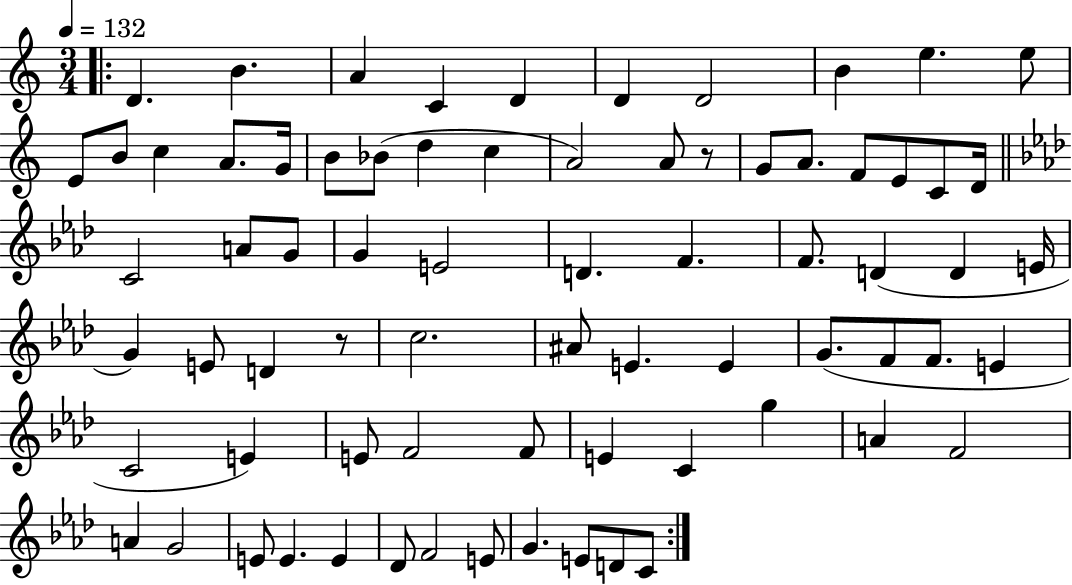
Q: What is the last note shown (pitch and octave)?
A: C4